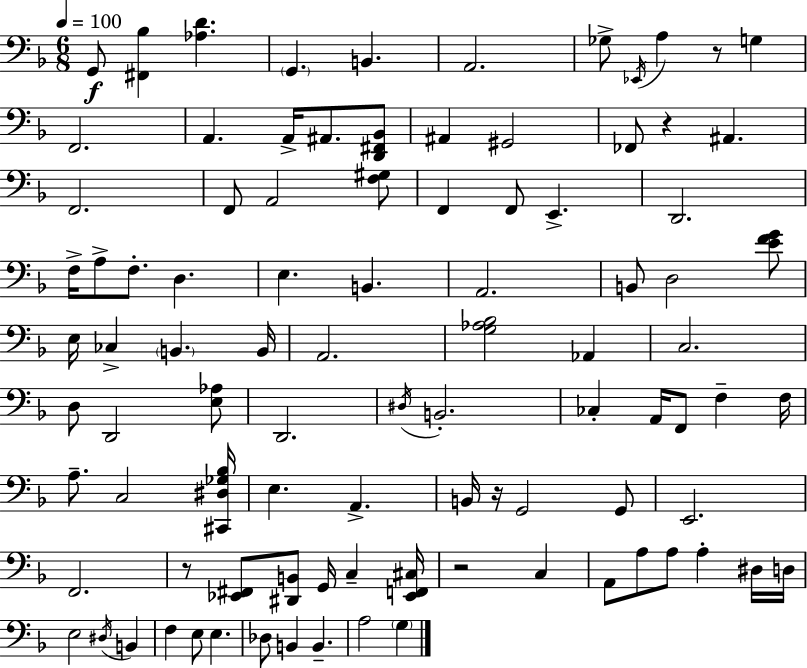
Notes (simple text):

G2/e [F#2,Bb3]/q [Ab3,D4]/q. G2/q. B2/q. A2/h. Gb3/e {Eb2/s} A3/q R/e G3/q F2/h. A2/q. A2/s A#2/e. [D2,F#2,Bb2]/e A#2/q G#2/h Fb2/e R/q A#2/q. F2/h. F2/e A2/h [F3,G#3]/e F2/q F2/e E2/q. D2/h. F3/s A3/e F3/e. D3/q. E3/q. B2/q. A2/h. B2/e D3/h [E4,F4,G4]/e E3/s Cb3/q B2/q. B2/s A2/h. [G3,Ab3,Bb3]/h Ab2/q C3/h. D3/e D2/h [E3,Ab3]/e D2/h. {D#3/s} B2/h. Cb3/q A2/s F2/e F3/q F3/s A3/e. C3/h [C#2,D#3,Gb3,Bb3]/s E3/q. A2/q. B2/s R/s G2/h G2/e E2/h. F2/h. R/e [Eb2,F#2]/e [D#2,B2]/e G2/s C3/q [Eb2,F2,C#3]/s R/h C3/q A2/e A3/e A3/e A3/q D#3/s D3/s E3/h {D#3/s} B2/q F3/q E3/e E3/q. Db3/e B2/q B2/q. A3/h G3/q